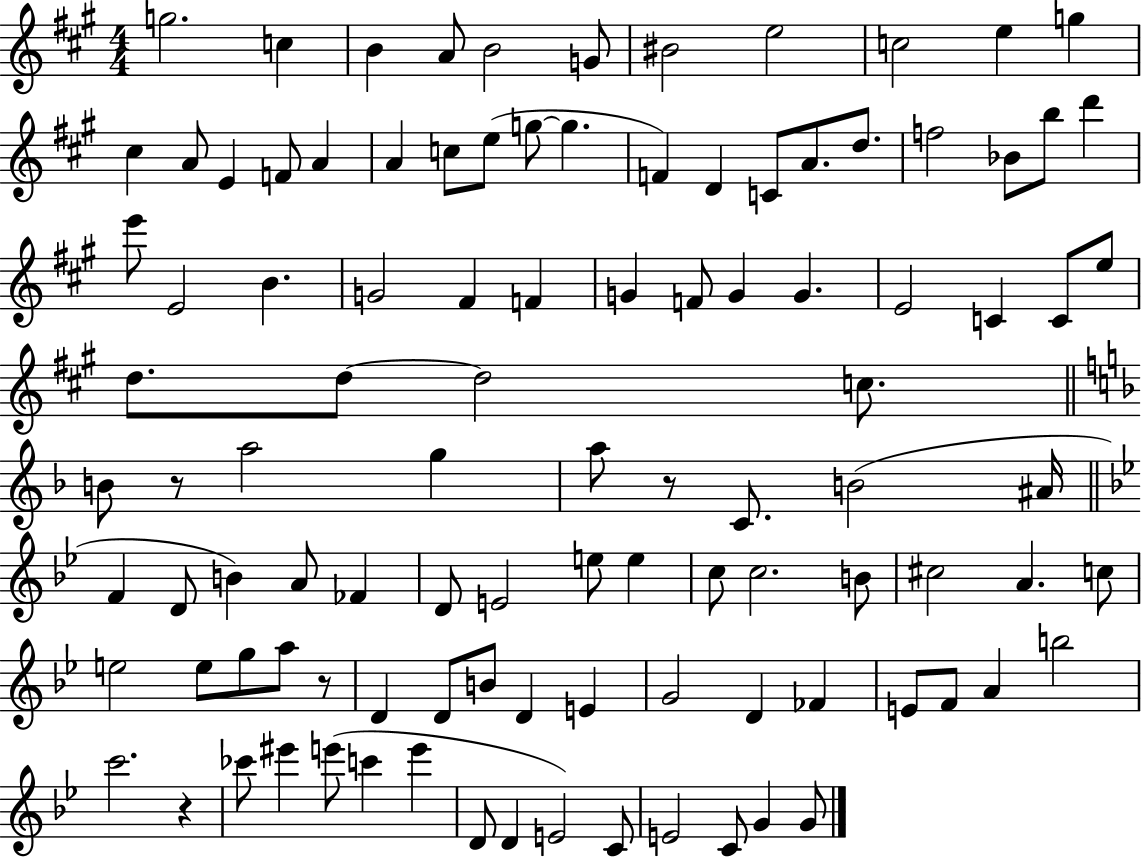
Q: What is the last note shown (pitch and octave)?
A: G4